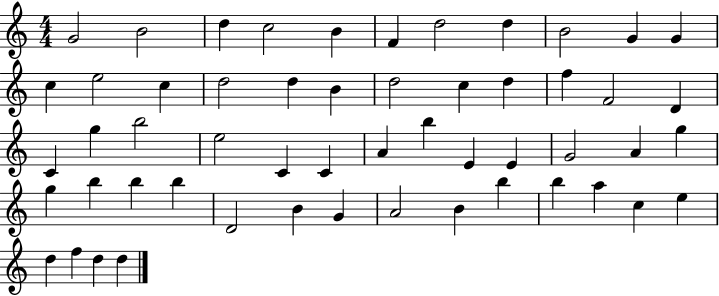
G4/h B4/h D5/q C5/h B4/q F4/q D5/h D5/q B4/h G4/q G4/q C5/q E5/h C5/q D5/h D5/q B4/q D5/h C5/q D5/q F5/q F4/h D4/q C4/q G5/q B5/h E5/h C4/q C4/q A4/q B5/q E4/q E4/q G4/h A4/q G5/q G5/q B5/q B5/q B5/q D4/h B4/q G4/q A4/h B4/q B5/q B5/q A5/q C5/q E5/q D5/q F5/q D5/q D5/q